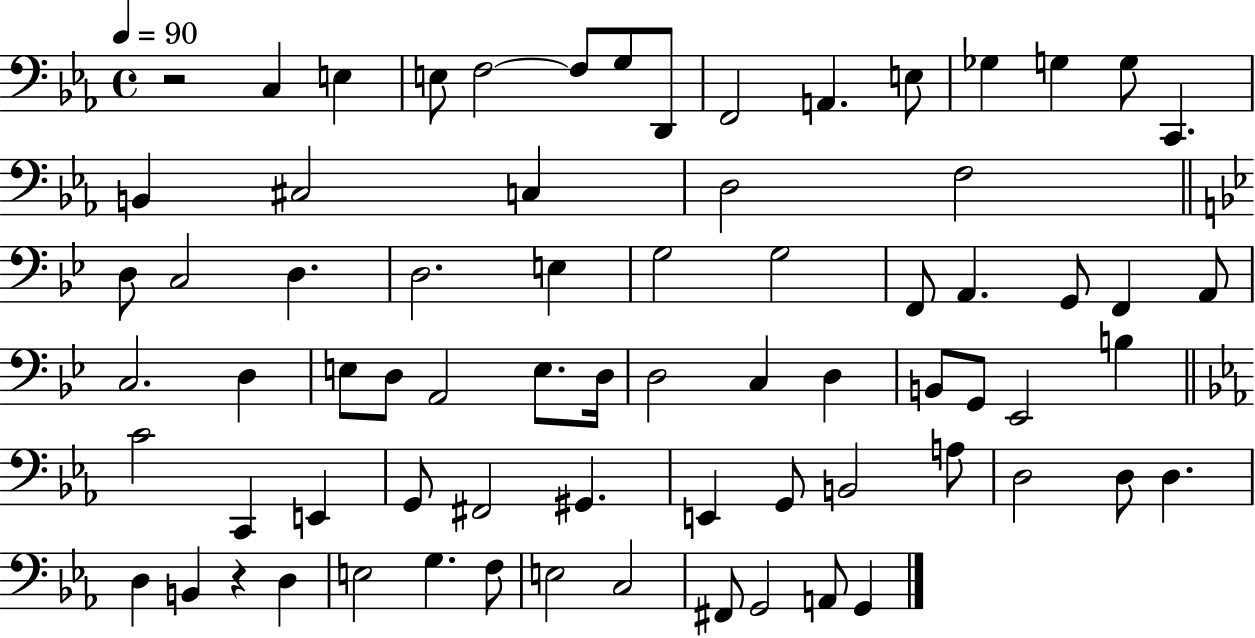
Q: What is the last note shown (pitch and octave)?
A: G2